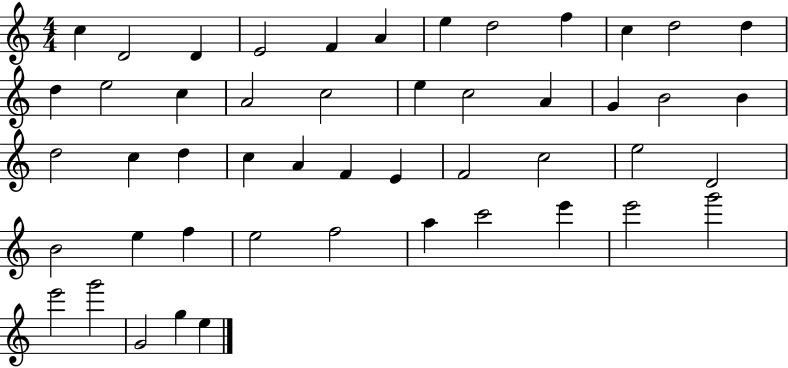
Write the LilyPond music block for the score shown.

{
  \clef treble
  \numericTimeSignature
  \time 4/4
  \key c \major
  c''4 d'2 d'4 | e'2 f'4 a'4 | e''4 d''2 f''4 | c''4 d''2 d''4 | \break d''4 e''2 c''4 | a'2 c''2 | e''4 c''2 a'4 | g'4 b'2 b'4 | \break d''2 c''4 d''4 | c''4 a'4 f'4 e'4 | f'2 c''2 | e''2 d'2 | \break b'2 e''4 f''4 | e''2 f''2 | a''4 c'''2 e'''4 | e'''2 g'''2 | \break e'''2 g'''2 | g'2 g''4 e''4 | \bar "|."
}